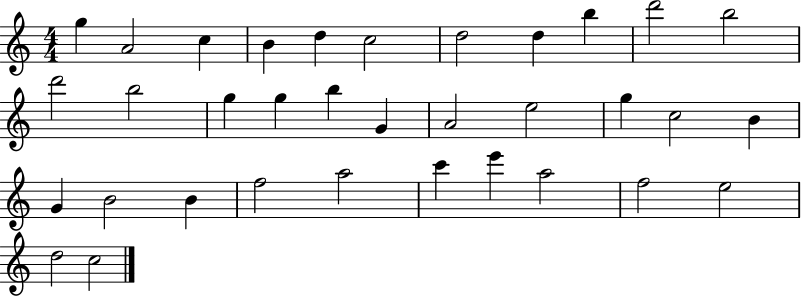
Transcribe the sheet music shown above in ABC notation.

X:1
T:
M:4/4
L:1/8
K:C
g2 A4 c2 | B2 d2 c4 | d4 d2 b2 | d'4 b4 |
d'4 b4 | g2 g2 b2 G2 | A4 e4 | g2 c4 B2 |
G2 B4 B2 | f4 a4 | c'2 e'2 a4 | f4 e4 |
d4 c4 |]